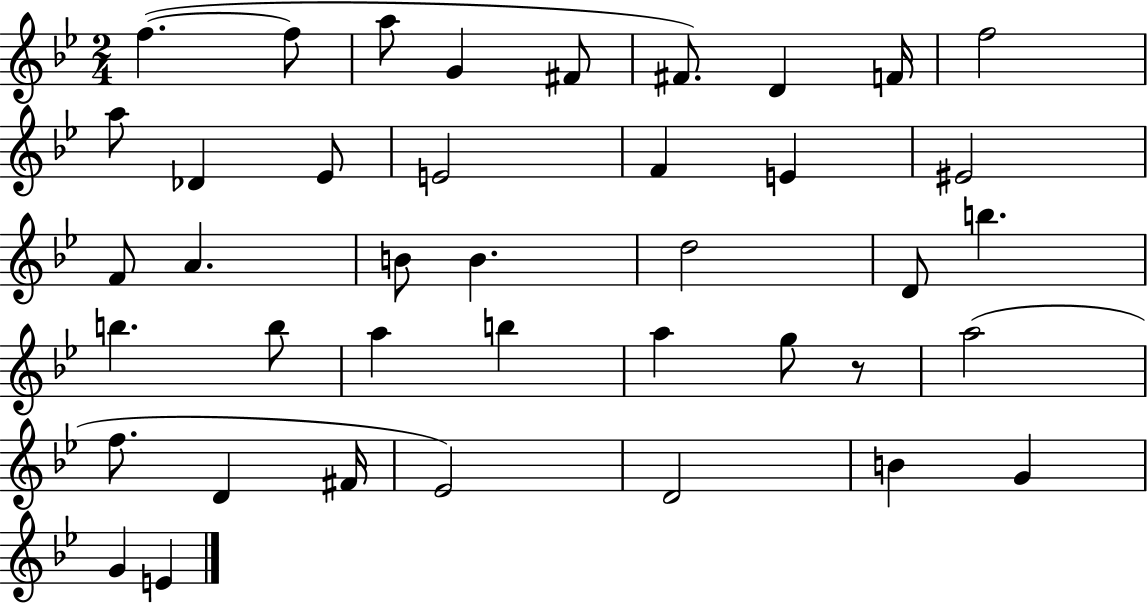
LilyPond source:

{
  \clef treble
  \numericTimeSignature
  \time 2/4
  \key bes \major
  f''4.~( f''8 | a''8 g'4 fis'8 | fis'8.) d'4 f'16 | f''2 | \break a''8 des'4 ees'8 | e'2 | f'4 e'4 | eis'2 | \break f'8 a'4. | b'8 b'4. | d''2 | d'8 b''4. | \break b''4. b''8 | a''4 b''4 | a''4 g''8 r8 | a''2( | \break f''8. d'4 fis'16 | ees'2) | d'2 | b'4 g'4 | \break g'4 e'4 | \bar "|."
}